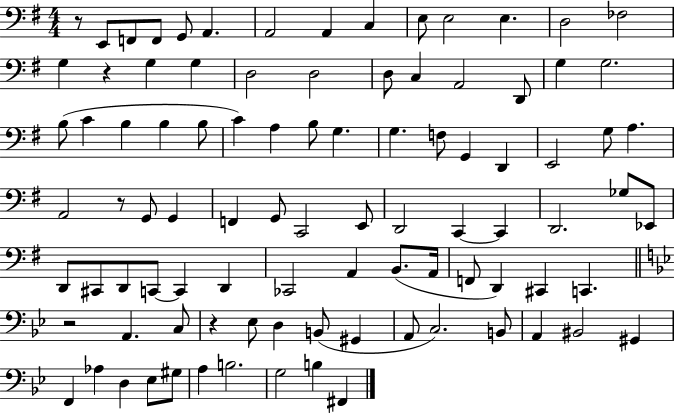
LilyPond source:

{
  \clef bass
  \numericTimeSignature
  \time 4/4
  \key g \major
  r8 e,8 f,8 f,8 g,8 a,4. | a,2 a,4 c4 | e8 e2 e4. | d2 fes2 | \break g4 r4 g4 g4 | d2 d2 | d8 c4 a,2 d,8 | g4 g2. | \break b8( c'4 b4 b4 b8 | c'4) a4 b8 g4. | g4. f8 g,4 d,4 | e,2 g8 a4. | \break a,2 r8 g,8 g,4 | f,4 g,8 c,2 e,8 | d,2 c,4~ c,4 | d,2. ges8 ees,8 | \break d,8 cis,8 d,8 c,8~ c,4 d,4 | ces,2 a,4 b,8.( a,16 | f,8 d,4) cis,4 c,4. | \bar "||" \break \key bes \major r2 a,4. c8 | r4 ees8 d4 b,8( gis,4 | a,8 c2.) b,8 | a,4 bis,2 gis,4 | \break f,4 aes4 d4 ees8 gis8 | a4 b2. | g2 b4 fis,4 | \bar "|."
}